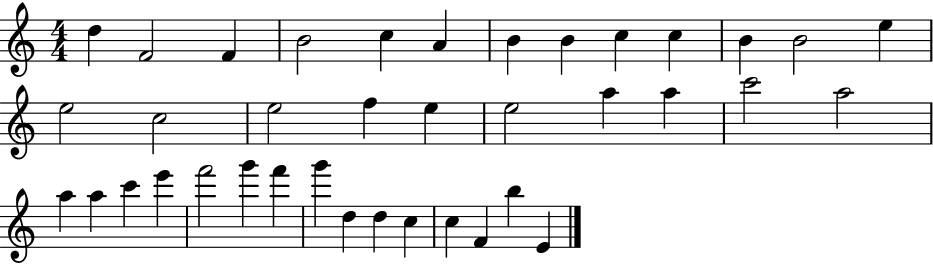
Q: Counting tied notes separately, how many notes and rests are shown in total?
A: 38